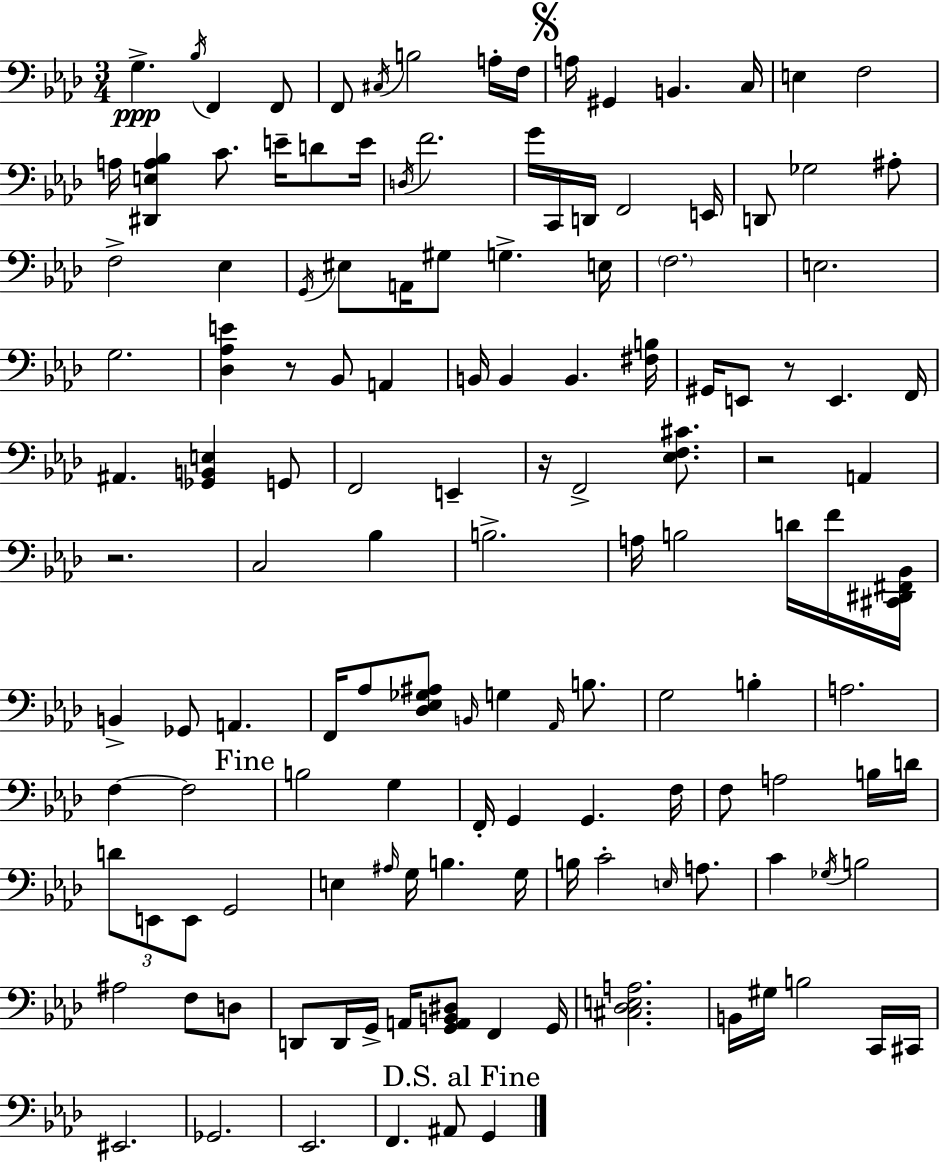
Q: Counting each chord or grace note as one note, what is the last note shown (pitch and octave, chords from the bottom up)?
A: G2